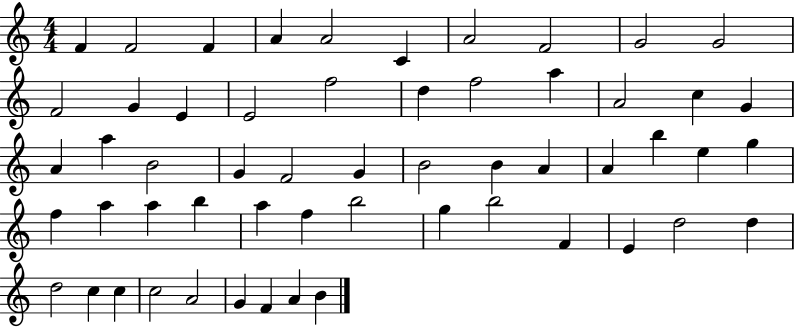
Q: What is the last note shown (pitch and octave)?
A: B4